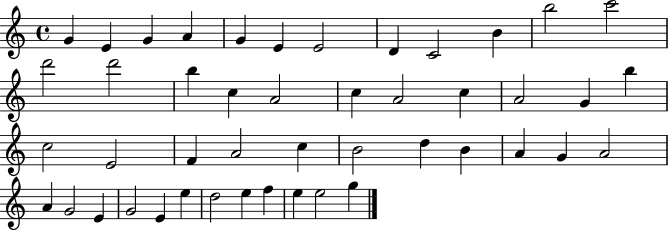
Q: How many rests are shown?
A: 0